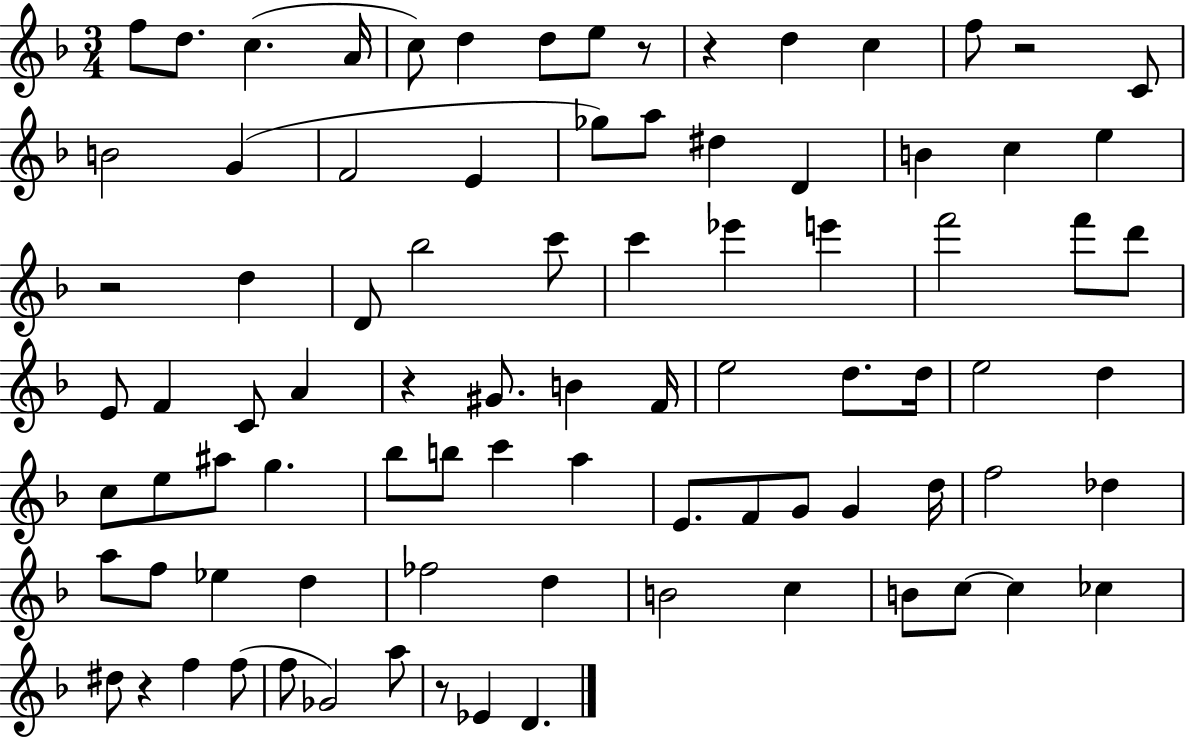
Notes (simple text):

F5/e D5/e. C5/q. A4/s C5/e D5/q D5/e E5/e R/e R/q D5/q C5/q F5/e R/h C4/e B4/h G4/q F4/h E4/q Gb5/e A5/e D#5/q D4/q B4/q C5/q E5/q R/h D5/q D4/e Bb5/h C6/e C6/q Eb6/q E6/q F6/h F6/e D6/e E4/e F4/q C4/e A4/q R/q G#4/e. B4/q F4/s E5/h D5/e. D5/s E5/h D5/q C5/e E5/e A#5/e G5/q. Bb5/e B5/e C6/q A5/q E4/e. F4/e G4/e G4/q D5/s F5/h Db5/q A5/e F5/e Eb5/q D5/q Fb5/h D5/q B4/h C5/q B4/e C5/e C5/q Cb5/q D#5/e R/q F5/q F5/e F5/e Gb4/h A5/e R/e Eb4/q D4/q.